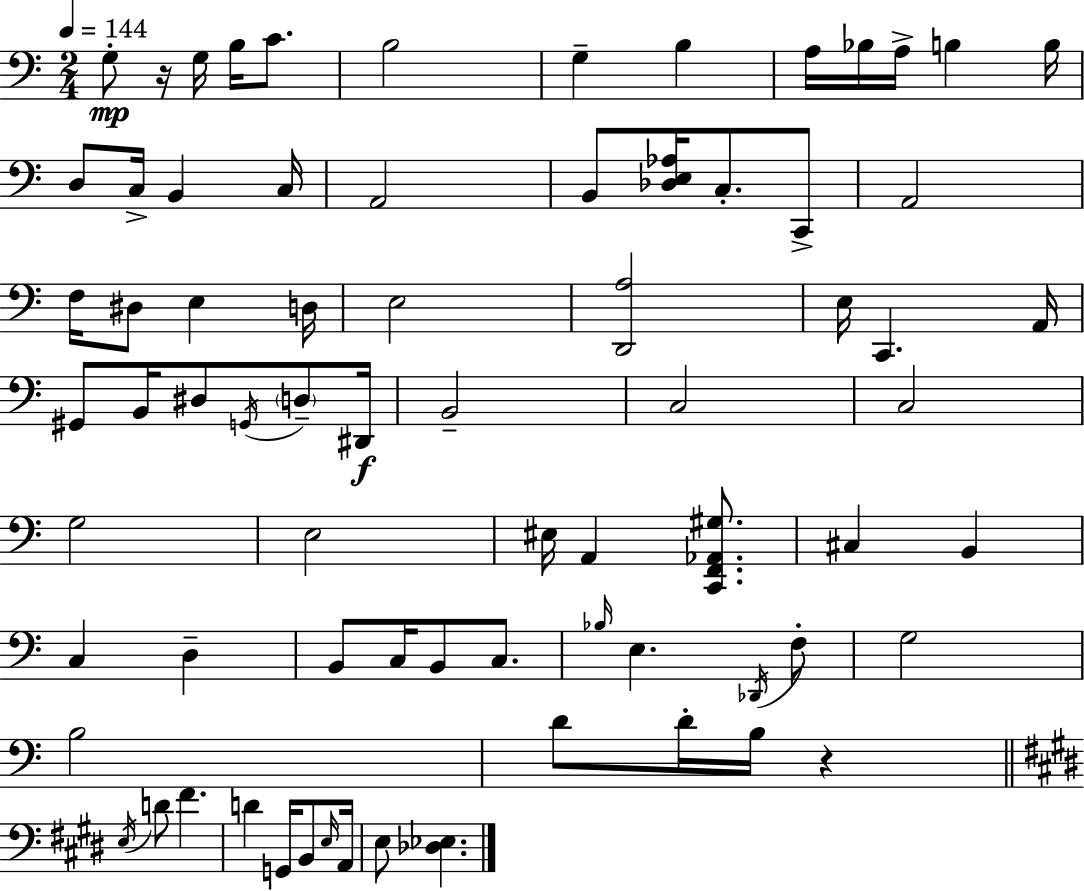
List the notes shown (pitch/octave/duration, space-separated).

G3/e R/s G3/s B3/s C4/e. B3/h G3/q B3/q A3/s Bb3/s A3/s B3/q B3/s D3/e C3/s B2/q C3/s A2/h B2/e [Db3,E3,Ab3]/s C3/e. C2/e A2/h F3/s D#3/e E3/q D3/s E3/h [D2,A3]/h E3/s C2/q. A2/s G#2/e B2/s D#3/e {G2/s} D3/e D#2/s B2/h C3/h C3/h G3/h E3/h E#3/s A2/q [C2,F2,Ab2,G#3]/e. C#3/q B2/q C3/q D3/q B2/e C3/s B2/e C3/e. {Bb3/s} E3/q. {Db2/s} F3/e G3/h B3/h D4/e D4/s B3/s R/q {E3/s} D4/e F#4/q. D4/q G2/s B2/e {E3/s} A2/s E3/e [Db3,Eb3]/q.